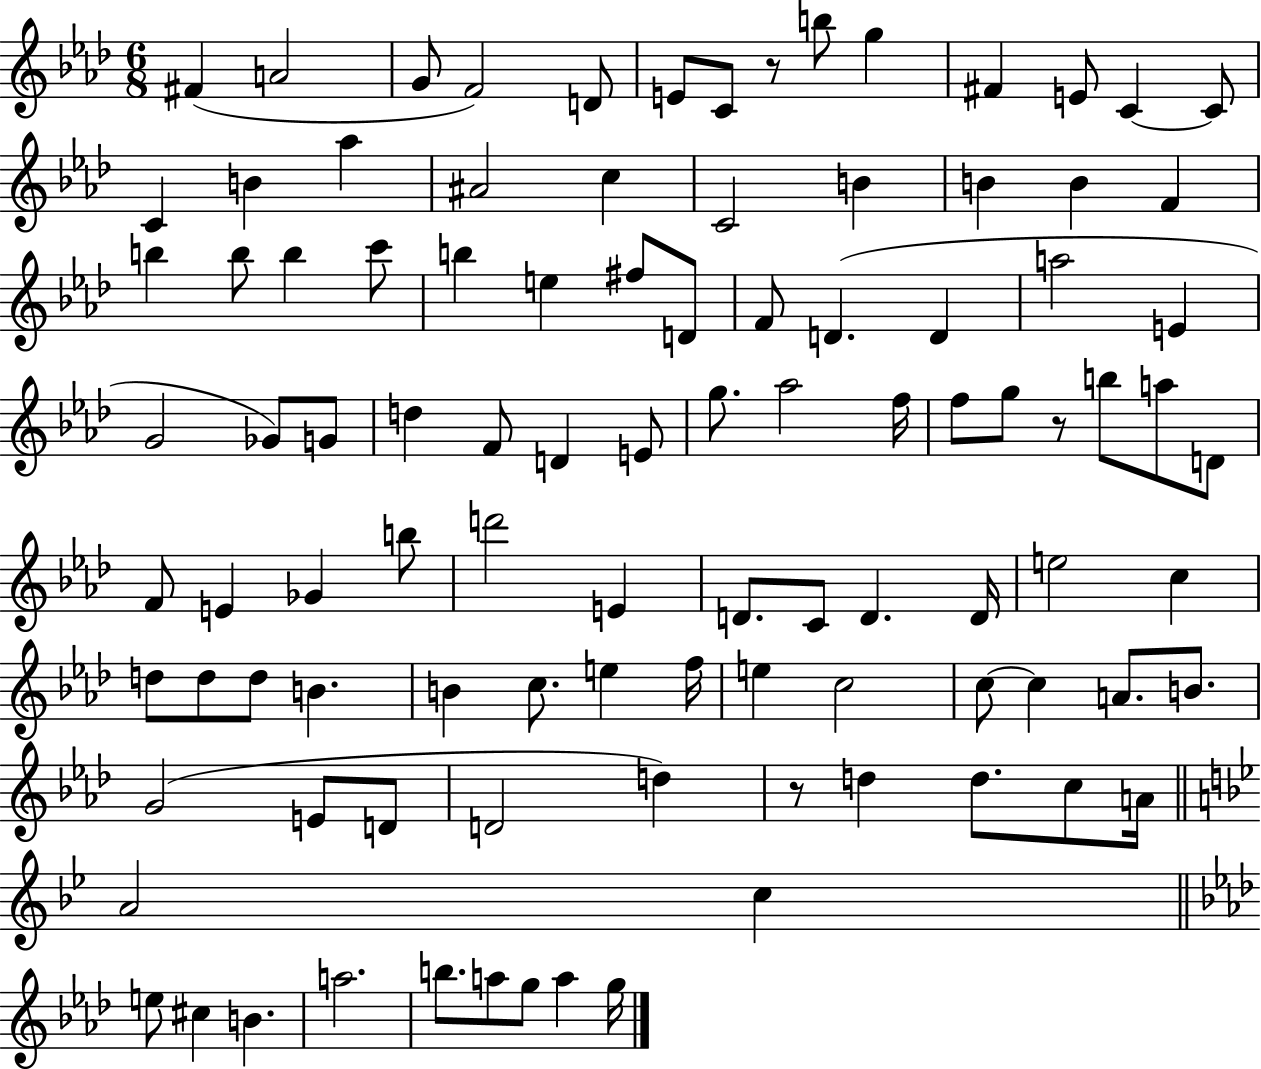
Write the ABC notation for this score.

X:1
T:
M:6/8
L:1/8
K:Ab
(^F2 =A4 | G F4) =D | =E C z =b g2 | ^F2 =E C2- C |
C2 =B2 a2 | ^A4 c2 | C4 =B2 | =B2 =B2 F2 |
=b2 =b =b2 c' | =b2 =e2 ^f =D | F (=D3 =D2 | =a4 =E2 |
G4 _G) =G | =d2 F =D2 =E | g3/2 a4 f/2 | f g z =b =a =D |
F =E2 _G2 =b | =d'4 =E2 | =D3/2 C =D3 =D/2 | =e4 c2 |
=d =d =d =B3 | =B2 c3/2 =e2 f/2 | =e2 c4 | c- c2 =A3/2 =B3/2 |
(G4 =E =D | =D4 =d2) | z =d2 =d3/2 c =A/2 ||
K:Gm
A4 c2 ||
K:Ab
=e ^c2 =B3 | =a6 | =b3/2 =a g =a2 g/2 |]